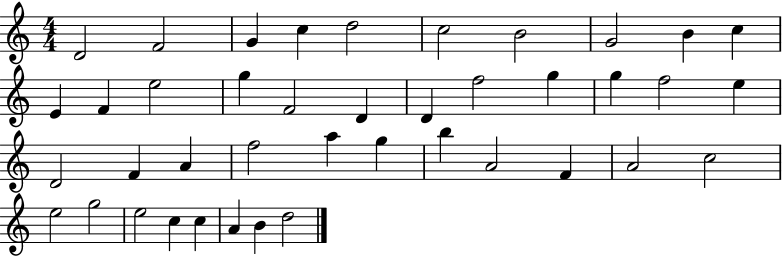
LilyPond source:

{
  \clef treble
  \numericTimeSignature
  \time 4/4
  \key c \major
  d'2 f'2 | g'4 c''4 d''2 | c''2 b'2 | g'2 b'4 c''4 | \break e'4 f'4 e''2 | g''4 f'2 d'4 | d'4 f''2 g''4 | g''4 f''2 e''4 | \break d'2 f'4 a'4 | f''2 a''4 g''4 | b''4 a'2 f'4 | a'2 c''2 | \break e''2 g''2 | e''2 c''4 c''4 | a'4 b'4 d''2 | \bar "|."
}